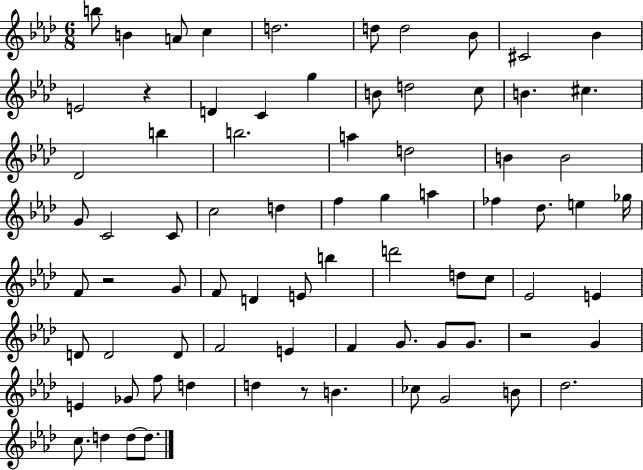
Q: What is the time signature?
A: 6/8